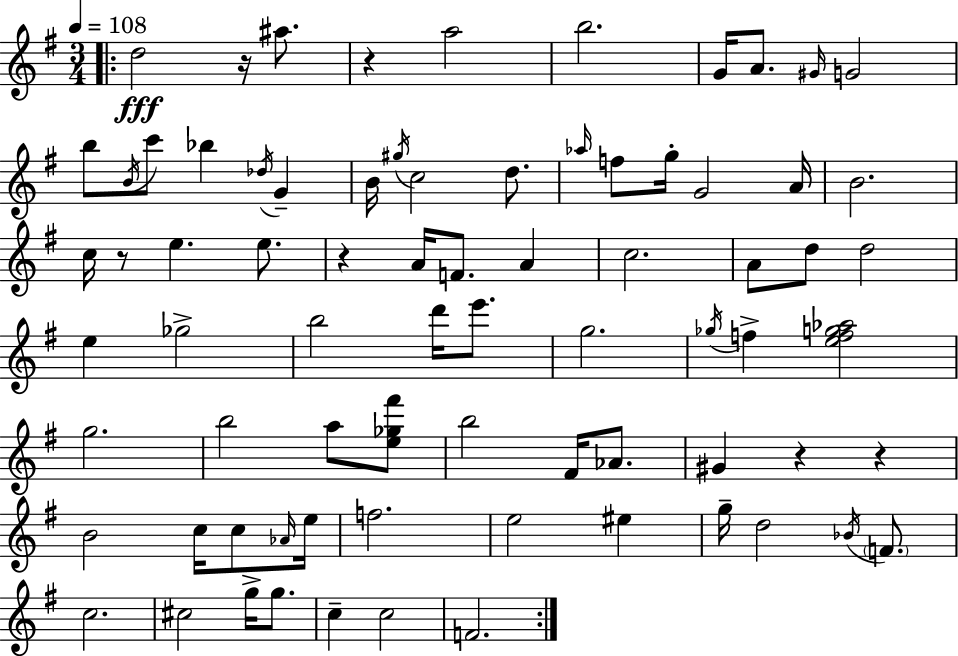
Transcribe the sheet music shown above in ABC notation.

X:1
T:
M:3/4
L:1/8
Q:1/4=108
K:G
|: !fff!d4 z/2 ^a3/2 | z2 a4 | b6 | G/2 A3/2 {^G/2} =G4 |
b {/B/2} c' _b2 {/_d/2} !tenuto!G2 | B/2 {/^g/2} c4 d3/2 | {_a/2} =f .g/2 G4 =A/2 | B6 |
c/2 z e3 e3/2 | z2 A/2 =F3/2 A2 | c6 | A d d4 |
e2 !accent!_g4 | b4 d'/2 e'3/2 | g6 | {/_g/2} !accent!=f2 [e=f=g_a]4 |
g6 | b4 a [e_gf'] | b4 F/2 _A3/2 | ^G2 z2 z2 |
B4 c/2 c {_A/2} e/2 | =f6 | e4 ^e2 | !tenuto!g/2 d4 {/_B/2} =F3/2 |
c6 | ^c4 !accent!g/2 g3/2 | !tenuto!c2 c4 | =F6 :|